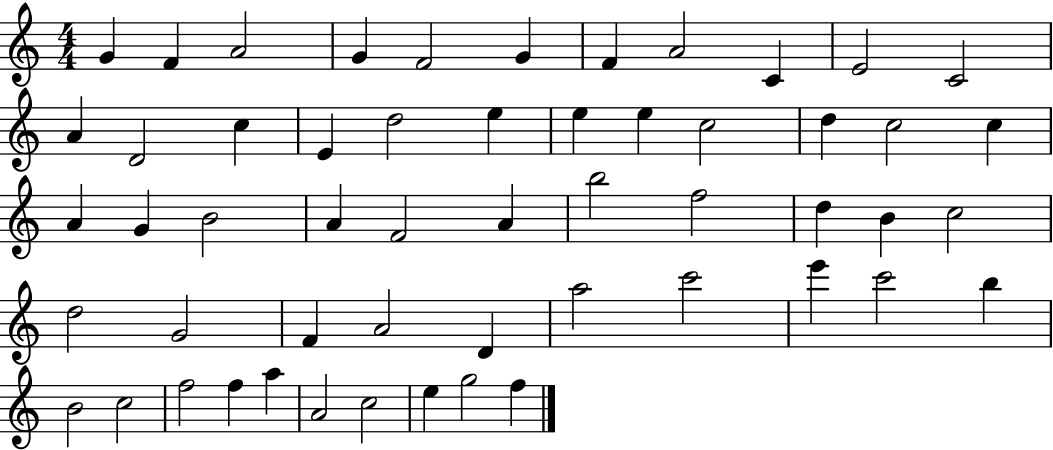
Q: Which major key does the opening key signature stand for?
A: C major